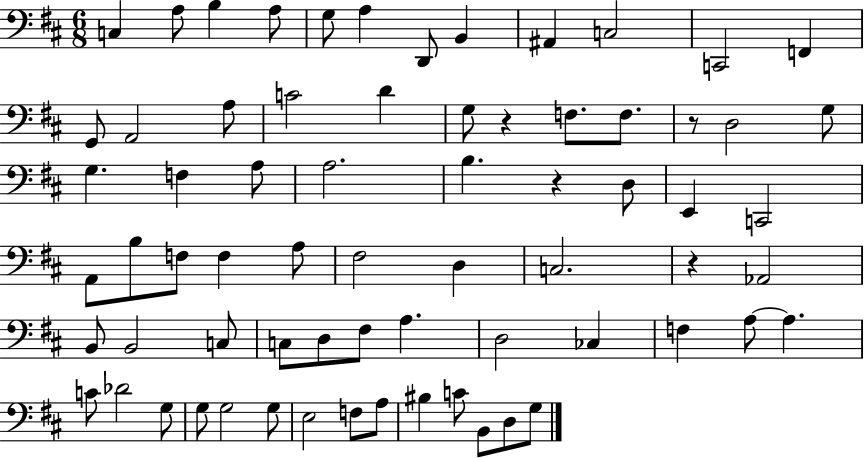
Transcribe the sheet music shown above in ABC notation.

X:1
T:
M:6/8
L:1/8
K:D clef=bass
=C,2 A, B,2 A, | G, A,2 D,, B,,2 | ^A,,2 =C,4 | =C,,4 =F,,2 |
G,, A,,4 A, | =C4 D2 | G, z2 =F,3/2 =F,3/2 | z D,4 G, |
G,3 =F,2 A, | A,6 | B,3 z2 D, | E,,2 =C,,4 |
A,, B, =F, =F,2 A, | F,4 D,2 | =C,6 | z2 _A,,4 |
B,, B,,4 =C, | =C, D, F, A,3 | D,4 _C,2 | =F,2 A,- A,3 |
=C _D4 G, | G, G,4 G, | E,4 =F, A, | ^B,2 =C =B,, D, G, |]